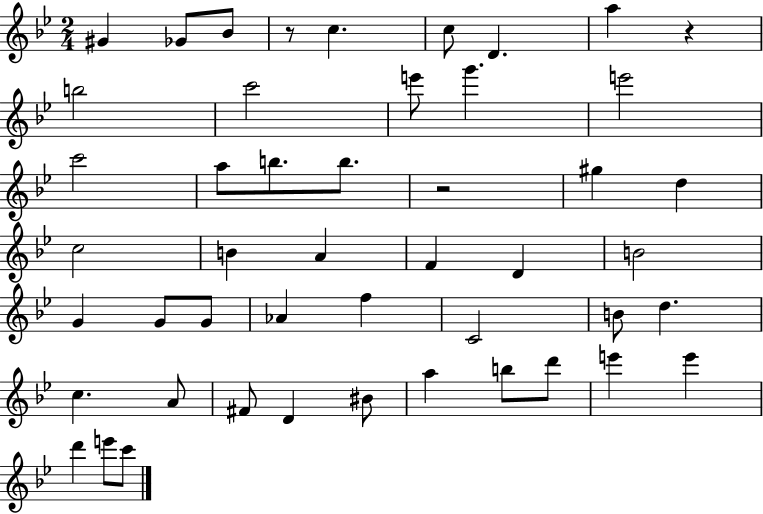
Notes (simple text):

G#4/q Gb4/e Bb4/e R/e C5/q. C5/e D4/q. A5/q R/q B5/h C6/h E6/e G6/q. E6/h C6/h A5/e B5/e. B5/e. R/h G#5/q D5/q C5/h B4/q A4/q F4/q D4/q B4/h G4/q G4/e G4/e Ab4/q F5/q C4/h B4/e D5/q. C5/q. A4/e F#4/e D4/q B#4/e A5/q B5/e D6/e E6/q E6/q D6/q E6/e C6/e